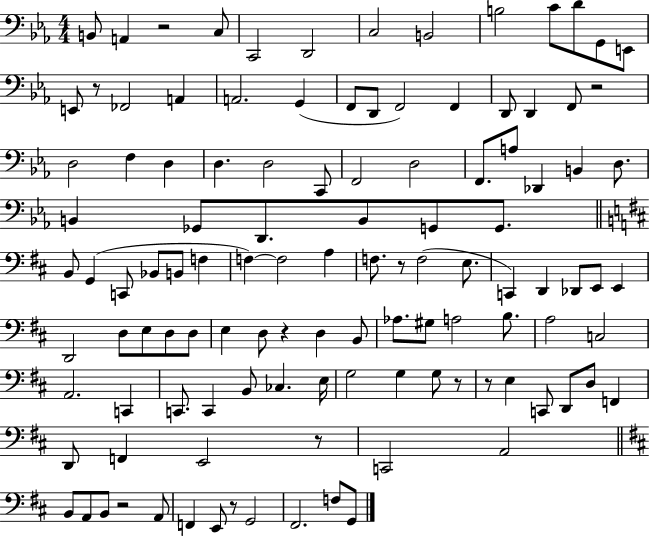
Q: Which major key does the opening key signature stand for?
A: Eb major